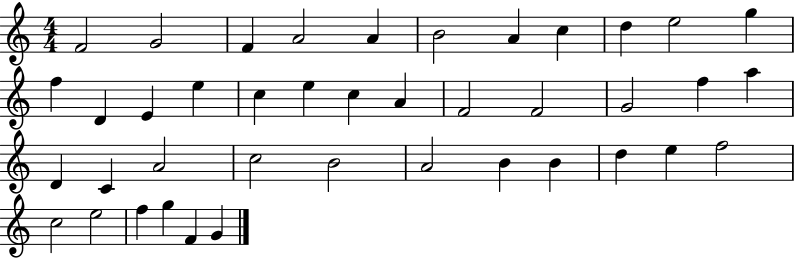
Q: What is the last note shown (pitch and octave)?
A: G4